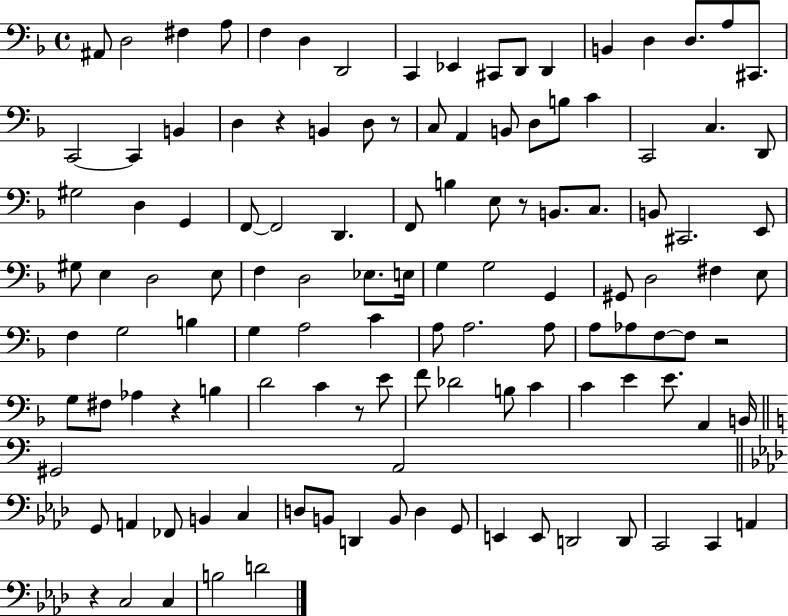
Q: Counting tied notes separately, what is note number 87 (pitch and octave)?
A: E4